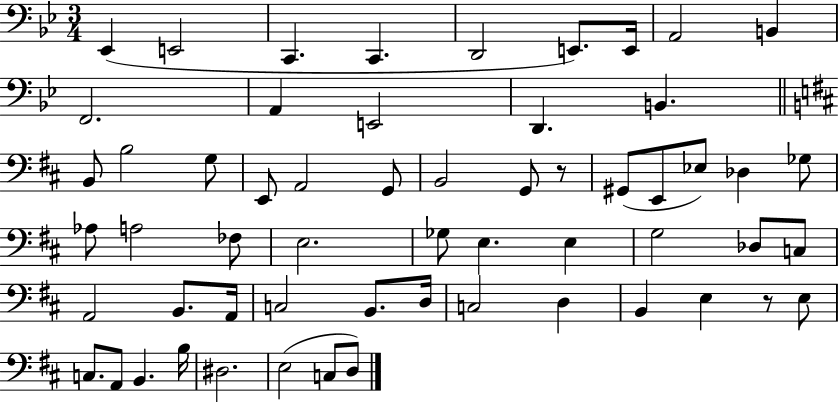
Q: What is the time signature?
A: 3/4